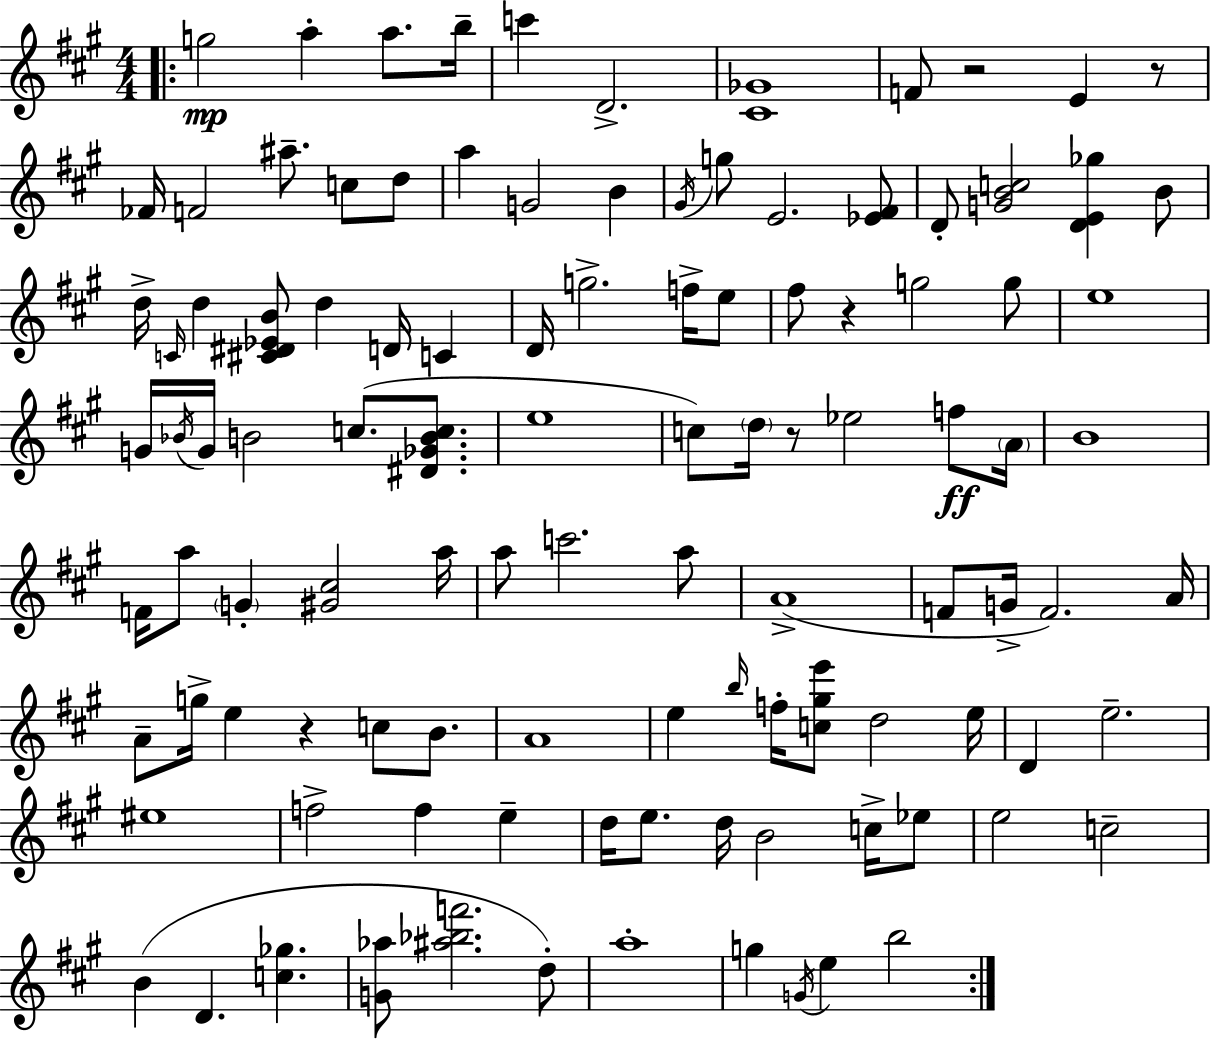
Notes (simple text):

G5/h A5/q A5/e. B5/s C6/q D4/h. [C#4,Gb4]/w F4/e R/h E4/q R/e Fb4/s F4/h A#5/e. C5/e D5/e A5/q G4/h B4/q {G#4/s} G5/e E4/h. [Eb4,F#4]/e D4/e [G4,B4,C5]/h [D4,E4,Gb5]/q B4/e D5/s {C4/s} D5/q [C#4,D#4,Eb4,B4]/e D5/q D4/s C4/q D4/s G5/h. F5/s E5/e F#5/e R/q G5/h G5/e E5/w G4/s {Bb4/s} G4/s B4/h C5/e. [D#4,Gb4,B4,C5]/e. E5/w C5/e D5/s R/e Eb5/h F5/e A4/s B4/w F4/s A5/e G4/q [G#4,C#5]/h A5/s A5/e C6/h. A5/e A4/w F4/e G4/s F4/h. A4/s A4/e G5/s E5/q R/q C5/e B4/e. A4/w E5/q {B5/s} F5/s [C5,G#5,E6]/e D5/h E5/s D4/q E5/h. E#5/w F5/h F5/q E5/q D5/s E5/e. D5/s B4/h C5/s Eb5/e E5/h C5/h B4/q D4/q. [C5,Gb5]/q. [G4,Ab5]/e [A#5,Bb5,F6]/h. D5/e A5/w G5/q {G4/s} E5/q B5/h